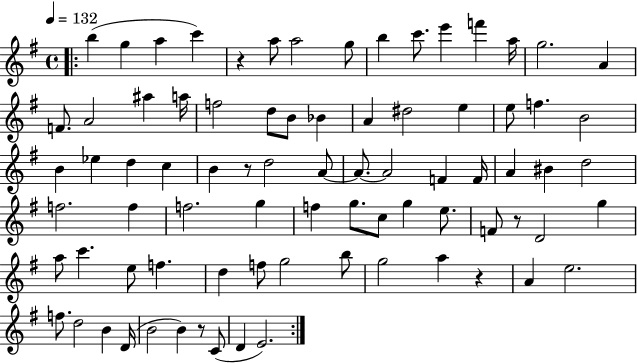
{
  \clef treble
  \time 4/4
  \defaultTimeSignature
  \key g \major
  \tempo 4 = 132
  \repeat volta 2 { \bar ".|:" b''4( g''4 a''4 c'''4) | r4 a''8 a''2 g''8 | b''4 c'''8. e'''4 f'''4 a''16 | g''2. a'4 | \break f'8. a'2 ais''4 a''16 | f''2 d''8 b'8 bes'4 | a'4 dis''2 e''4 | e''8 f''4. b'2 | \break b'4 ees''4 d''4 c''4 | b'4 r8 d''2 a'8~ | a'8.~ a'2 f'4 f'16 | a'4 bis'4 d''2 | \break f''2. f''4 | f''2. g''4 | f''4 g''8. c''8 g''4 e''8. | f'8 r8 d'2 g''4 | \break a''8 c'''4. e''8 f''4. | d''4 f''8 g''2 b''8 | g''2 a''4 r4 | a'4 e''2. | \break f''8. d''2 b'4 d'16( | b'2 b'4) r8 c'8( | d'4 e'2.) | }
}